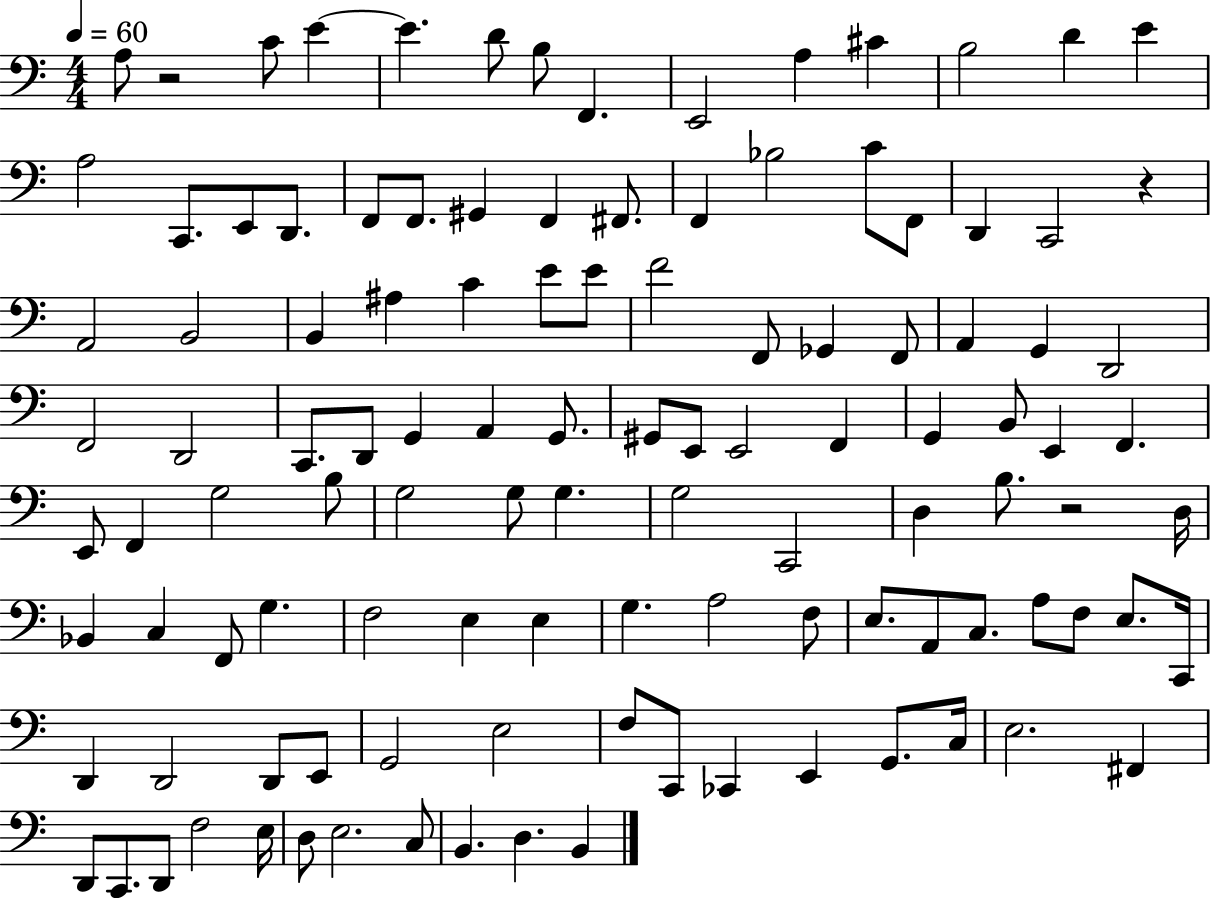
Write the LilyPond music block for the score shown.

{
  \clef bass
  \numericTimeSignature
  \time 4/4
  \key c \major
  \tempo 4 = 60
  a8 r2 c'8 e'4~ | e'4. d'8 b8 f,4. | e,2 a4 cis'4 | b2 d'4 e'4 | \break a2 c,8. e,8 d,8. | f,8 f,8. gis,4 f,4 fis,8. | f,4 bes2 c'8 f,8 | d,4 c,2 r4 | \break a,2 b,2 | b,4 ais4 c'4 e'8 e'8 | f'2 f,8 ges,4 f,8 | a,4 g,4 d,2 | \break f,2 d,2 | c,8. d,8 g,4 a,4 g,8. | gis,8 e,8 e,2 f,4 | g,4 b,8 e,4 f,4. | \break e,8 f,4 g2 b8 | g2 g8 g4. | g2 c,2 | d4 b8. r2 d16 | \break bes,4 c4 f,8 g4. | f2 e4 e4 | g4. a2 f8 | e8. a,8 c8. a8 f8 e8. c,16 | \break d,4 d,2 d,8 e,8 | g,2 e2 | f8 c,8 ces,4 e,4 g,8. c16 | e2. fis,4 | \break d,8 c,8. d,8 f2 e16 | d8 e2. c8 | b,4. d4. b,4 | \bar "|."
}